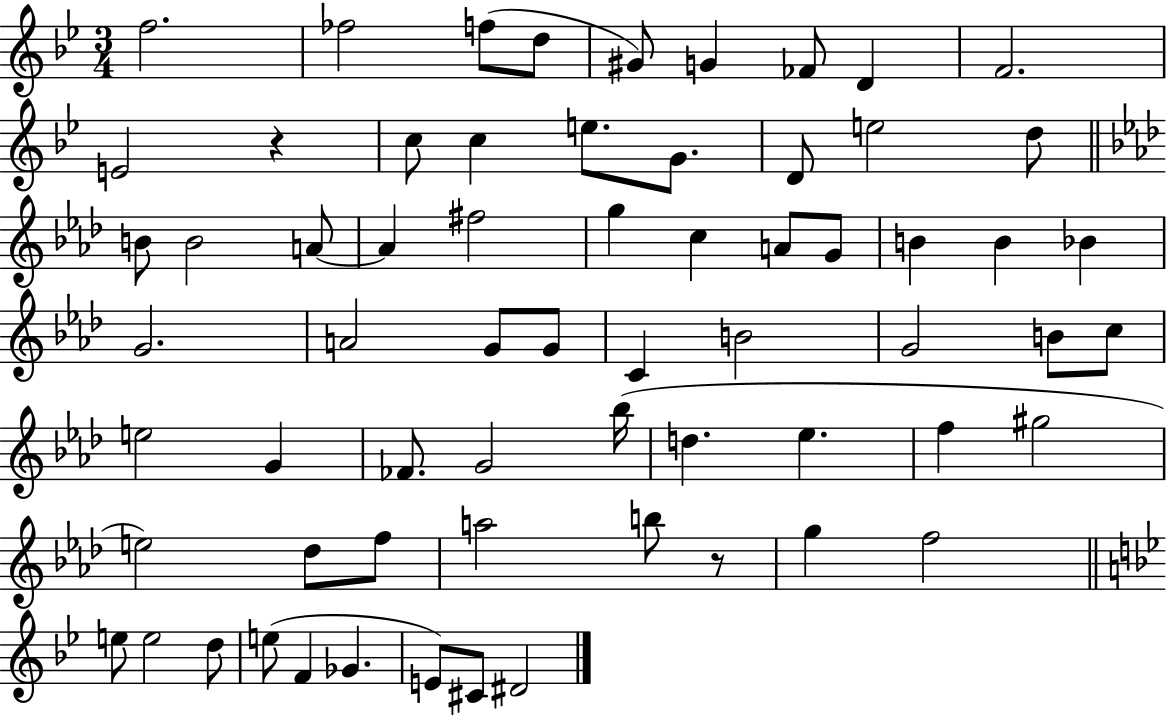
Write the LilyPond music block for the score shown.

{
  \clef treble
  \numericTimeSignature
  \time 3/4
  \key bes \major
  f''2. | fes''2 f''8( d''8 | gis'8) g'4 fes'8 d'4 | f'2. | \break e'2 r4 | c''8 c''4 e''8. g'8. | d'8 e''2 d''8 | \bar "||" \break \key aes \major b'8 b'2 a'8~ | a'4 fis''2 | g''4 c''4 a'8 g'8 | b'4 b'4 bes'4 | \break g'2. | a'2 g'8 g'8 | c'4 b'2 | g'2 b'8 c''8 | \break e''2 g'4 | fes'8. g'2 bes''16( | d''4. ees''4. | f''4 gis''2 | \break e''2) des''8 f''8 | a''2 b''8 r8 | g''4 f''2 | \bar "||" \break \key g \minor e''8 e''2 d''8 | e''8( f'4 ges'4. | e'8) cis'8 dis'2 | \bar "|."
}